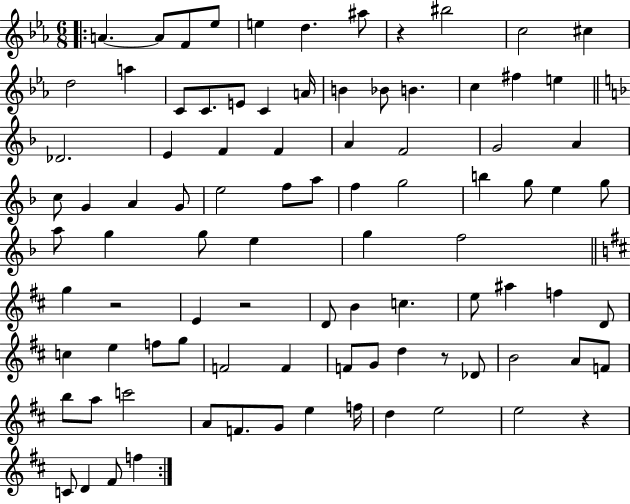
A4/q. A4/e F4/e Eb5/e E5/q D5/q. A#5/e R/q B#5/h C5/h C#5/q D5/h A5/q C4/e C4/e. E4/e C4/q A4/s B4/q Bb4/e B4/q. C5/q F#5/q E5/q Db4/h. E4/q F4/q F4/q A4/q F4/h G4/h A4/q C5/e G4/q A4/q G4/e E5/h F5/e A5/e F5/q G5/h B5/q G5/e E5/q G5/e A5/e G5/q G5/e E5/q G5/q F5/h G5/q R/h E4/q R/h D4/e B4/q C5/q. E5/e A#5/q F5/q D4/e C5/q E5/q F5/e G5/e F4/h F4/q F4/e G4/e D5/q R/e Db4/e B4/h A4/e F4/e B5/e A5/e C6/h A4/e F4/e. G4/e E5/q F5/s D5/q E5/h E5/h R/q C4/e D4/q F#4/e F5/q